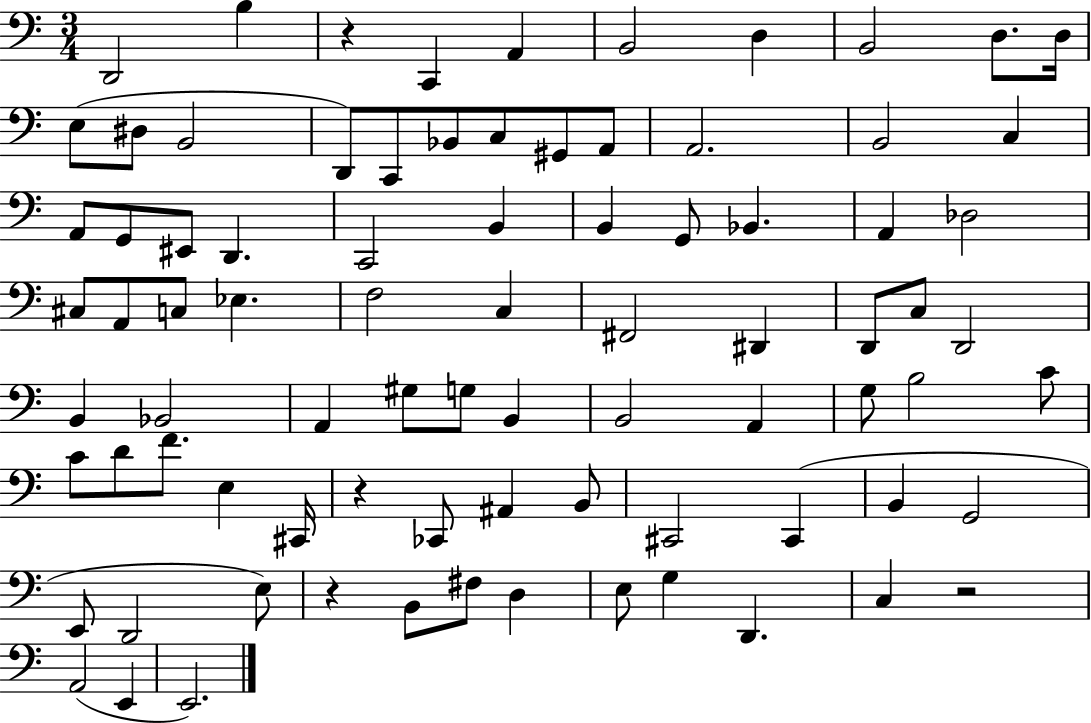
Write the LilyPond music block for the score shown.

{
  \clef bass
  \numericTimeSignature
  \time 3/4
  \key c \major
  d,2 b4 | r4 c,4 a,4 | b,2 d4 | b,2 d8. d16 | \break e8( dis8 b,2 | d,8) c,8 bes,8 c8 gis,8 a,8 | a,2. | b,2 c4 | \break a,8 g,8 eis,8 d,4. | c,2 b,4 | b,4 g,8 bes,4. | a,4 des2 | \break cis8 a,8 c8 ees4. | f2 c4 | fis,2 dis,4 | d,8 c8 d,2 | \break b,4 bes,2 | a,4 gis8 g8 b,4 | b,2 a,4 | g8 b2 c'8 | \break c'8 d'8 f'8. e4 cis,16 | r4 ces,8 ais,4 b,8 | cis,2 cis,4( | b,4 g,2 | \break e,8 d,2 e8) | r4 b,8 fis8 d4 | e8 g4 d,4. | c4 r2 | \break a,2( e,4 | e,2.) | \bar "|."
}